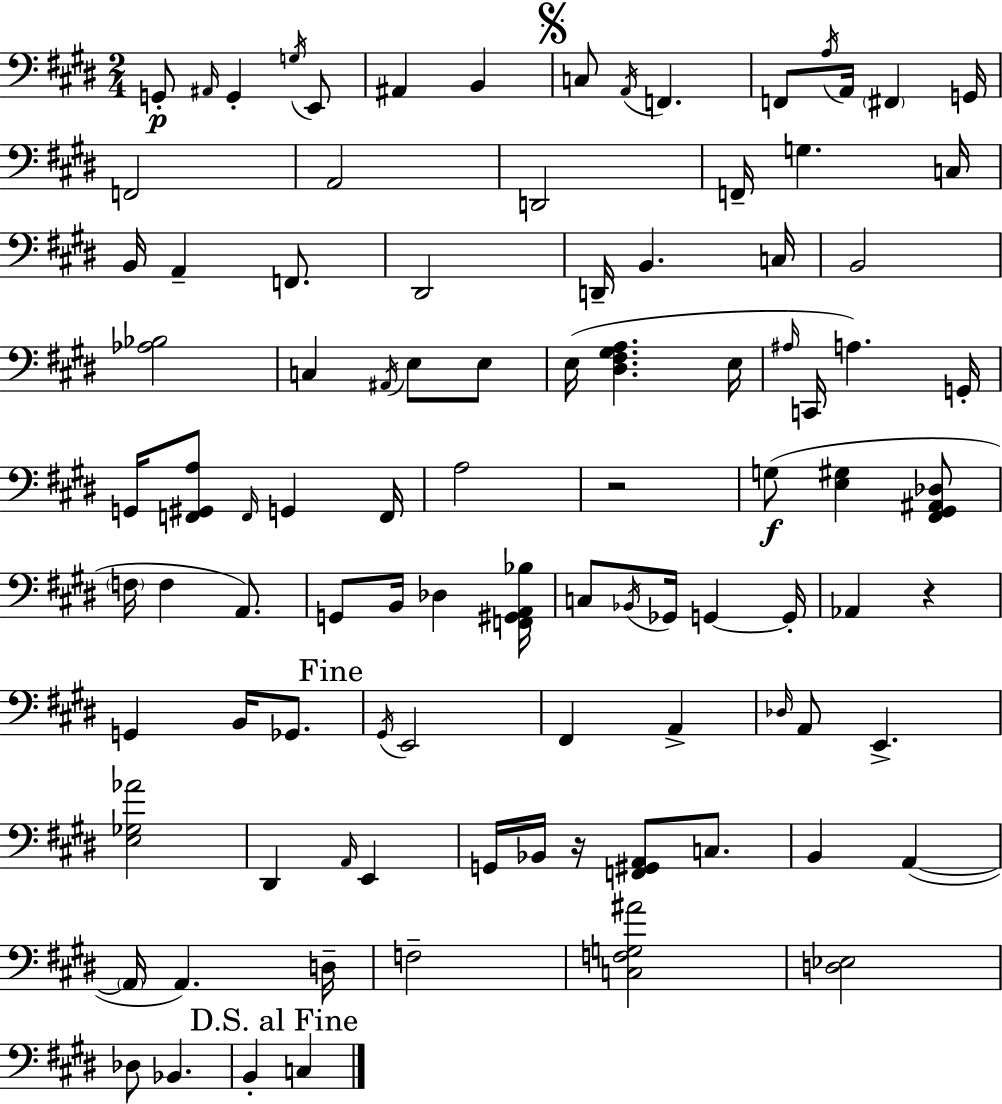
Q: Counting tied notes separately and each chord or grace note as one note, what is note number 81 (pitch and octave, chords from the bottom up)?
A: C3